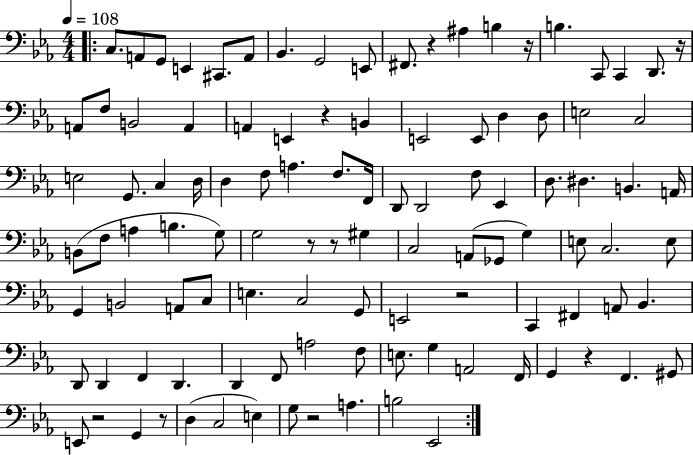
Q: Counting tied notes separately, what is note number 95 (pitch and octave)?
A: B3